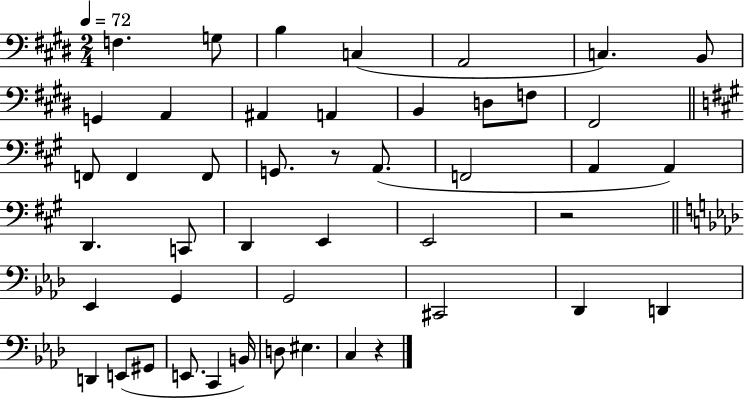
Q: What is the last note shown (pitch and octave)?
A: C3